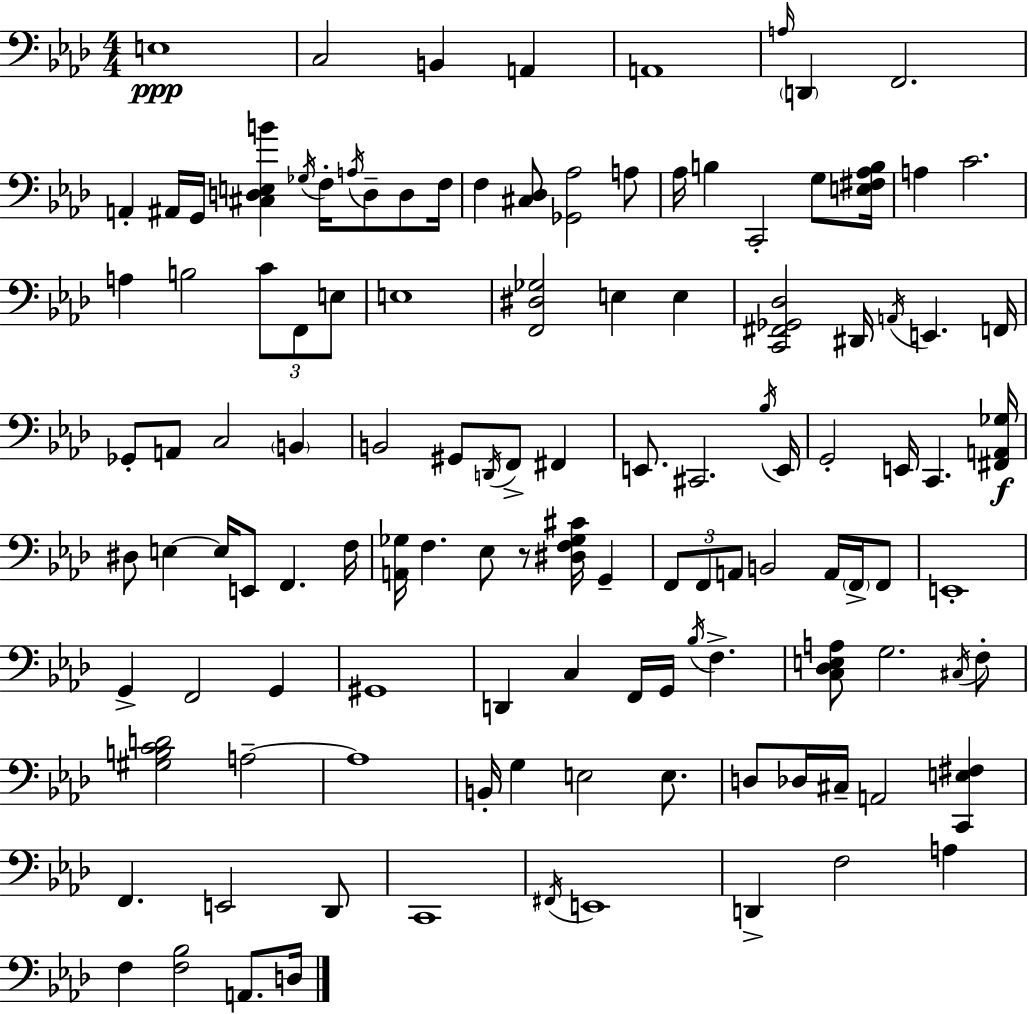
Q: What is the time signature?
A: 4/4